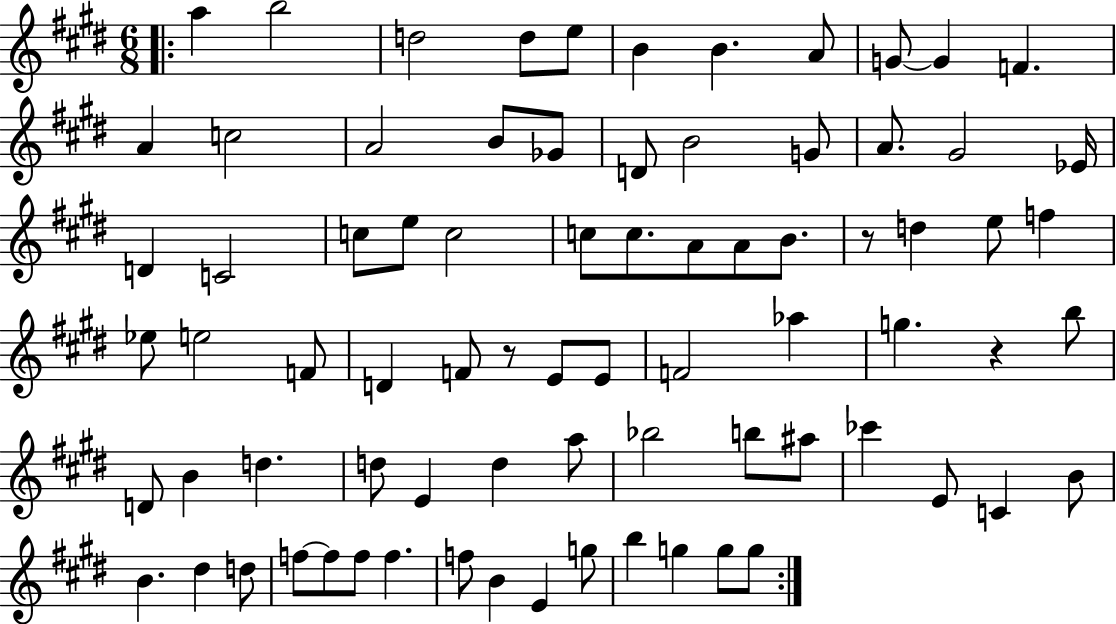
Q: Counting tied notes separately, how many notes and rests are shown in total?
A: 78